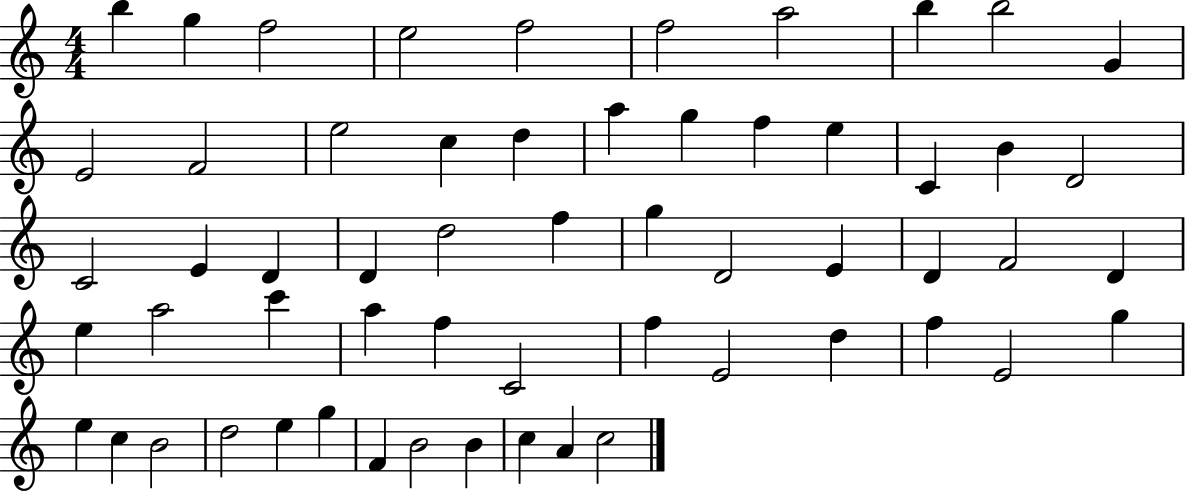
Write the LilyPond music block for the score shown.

{
  \clef treble
  \numericTimeSignature
  \time 4/4
  \key c \major
  b''4 g''4 f''2 | e''2 f''2 | f''2 a''2 | b''4 b''2 g'4 | \break e'2 f'2 | e''2 c''4 d''4 | a''4 g''4 f''4 e''4 | c'4 b'4 d'2 | \break c'2 e'4 d'4 | d'4 d''2 f''4 | g''4 d'2 e'4 | d'4 f'2 d'4 | \break e''4 a''2 c'''4 | a''4 f''4 c'2 | f''4 e'2 d''4 | f''4 e'2 g''4 | \break e''4 c''4 b'2 | d''2 e''4 g''4 | f'4 b'2 b'4 | c''4 a'4 c''2 | \break \bar "|."
}